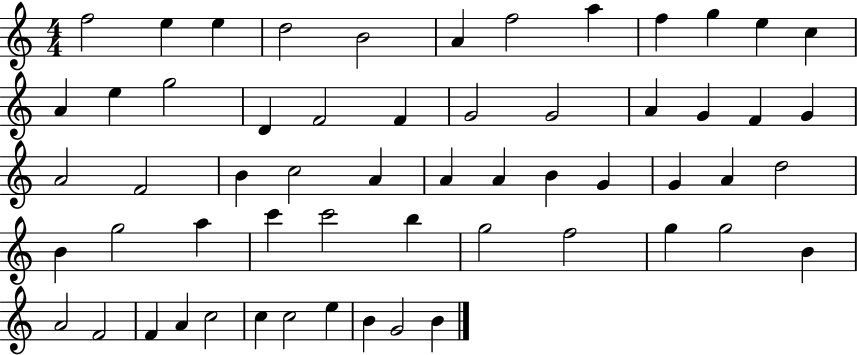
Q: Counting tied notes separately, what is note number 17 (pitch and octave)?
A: F4